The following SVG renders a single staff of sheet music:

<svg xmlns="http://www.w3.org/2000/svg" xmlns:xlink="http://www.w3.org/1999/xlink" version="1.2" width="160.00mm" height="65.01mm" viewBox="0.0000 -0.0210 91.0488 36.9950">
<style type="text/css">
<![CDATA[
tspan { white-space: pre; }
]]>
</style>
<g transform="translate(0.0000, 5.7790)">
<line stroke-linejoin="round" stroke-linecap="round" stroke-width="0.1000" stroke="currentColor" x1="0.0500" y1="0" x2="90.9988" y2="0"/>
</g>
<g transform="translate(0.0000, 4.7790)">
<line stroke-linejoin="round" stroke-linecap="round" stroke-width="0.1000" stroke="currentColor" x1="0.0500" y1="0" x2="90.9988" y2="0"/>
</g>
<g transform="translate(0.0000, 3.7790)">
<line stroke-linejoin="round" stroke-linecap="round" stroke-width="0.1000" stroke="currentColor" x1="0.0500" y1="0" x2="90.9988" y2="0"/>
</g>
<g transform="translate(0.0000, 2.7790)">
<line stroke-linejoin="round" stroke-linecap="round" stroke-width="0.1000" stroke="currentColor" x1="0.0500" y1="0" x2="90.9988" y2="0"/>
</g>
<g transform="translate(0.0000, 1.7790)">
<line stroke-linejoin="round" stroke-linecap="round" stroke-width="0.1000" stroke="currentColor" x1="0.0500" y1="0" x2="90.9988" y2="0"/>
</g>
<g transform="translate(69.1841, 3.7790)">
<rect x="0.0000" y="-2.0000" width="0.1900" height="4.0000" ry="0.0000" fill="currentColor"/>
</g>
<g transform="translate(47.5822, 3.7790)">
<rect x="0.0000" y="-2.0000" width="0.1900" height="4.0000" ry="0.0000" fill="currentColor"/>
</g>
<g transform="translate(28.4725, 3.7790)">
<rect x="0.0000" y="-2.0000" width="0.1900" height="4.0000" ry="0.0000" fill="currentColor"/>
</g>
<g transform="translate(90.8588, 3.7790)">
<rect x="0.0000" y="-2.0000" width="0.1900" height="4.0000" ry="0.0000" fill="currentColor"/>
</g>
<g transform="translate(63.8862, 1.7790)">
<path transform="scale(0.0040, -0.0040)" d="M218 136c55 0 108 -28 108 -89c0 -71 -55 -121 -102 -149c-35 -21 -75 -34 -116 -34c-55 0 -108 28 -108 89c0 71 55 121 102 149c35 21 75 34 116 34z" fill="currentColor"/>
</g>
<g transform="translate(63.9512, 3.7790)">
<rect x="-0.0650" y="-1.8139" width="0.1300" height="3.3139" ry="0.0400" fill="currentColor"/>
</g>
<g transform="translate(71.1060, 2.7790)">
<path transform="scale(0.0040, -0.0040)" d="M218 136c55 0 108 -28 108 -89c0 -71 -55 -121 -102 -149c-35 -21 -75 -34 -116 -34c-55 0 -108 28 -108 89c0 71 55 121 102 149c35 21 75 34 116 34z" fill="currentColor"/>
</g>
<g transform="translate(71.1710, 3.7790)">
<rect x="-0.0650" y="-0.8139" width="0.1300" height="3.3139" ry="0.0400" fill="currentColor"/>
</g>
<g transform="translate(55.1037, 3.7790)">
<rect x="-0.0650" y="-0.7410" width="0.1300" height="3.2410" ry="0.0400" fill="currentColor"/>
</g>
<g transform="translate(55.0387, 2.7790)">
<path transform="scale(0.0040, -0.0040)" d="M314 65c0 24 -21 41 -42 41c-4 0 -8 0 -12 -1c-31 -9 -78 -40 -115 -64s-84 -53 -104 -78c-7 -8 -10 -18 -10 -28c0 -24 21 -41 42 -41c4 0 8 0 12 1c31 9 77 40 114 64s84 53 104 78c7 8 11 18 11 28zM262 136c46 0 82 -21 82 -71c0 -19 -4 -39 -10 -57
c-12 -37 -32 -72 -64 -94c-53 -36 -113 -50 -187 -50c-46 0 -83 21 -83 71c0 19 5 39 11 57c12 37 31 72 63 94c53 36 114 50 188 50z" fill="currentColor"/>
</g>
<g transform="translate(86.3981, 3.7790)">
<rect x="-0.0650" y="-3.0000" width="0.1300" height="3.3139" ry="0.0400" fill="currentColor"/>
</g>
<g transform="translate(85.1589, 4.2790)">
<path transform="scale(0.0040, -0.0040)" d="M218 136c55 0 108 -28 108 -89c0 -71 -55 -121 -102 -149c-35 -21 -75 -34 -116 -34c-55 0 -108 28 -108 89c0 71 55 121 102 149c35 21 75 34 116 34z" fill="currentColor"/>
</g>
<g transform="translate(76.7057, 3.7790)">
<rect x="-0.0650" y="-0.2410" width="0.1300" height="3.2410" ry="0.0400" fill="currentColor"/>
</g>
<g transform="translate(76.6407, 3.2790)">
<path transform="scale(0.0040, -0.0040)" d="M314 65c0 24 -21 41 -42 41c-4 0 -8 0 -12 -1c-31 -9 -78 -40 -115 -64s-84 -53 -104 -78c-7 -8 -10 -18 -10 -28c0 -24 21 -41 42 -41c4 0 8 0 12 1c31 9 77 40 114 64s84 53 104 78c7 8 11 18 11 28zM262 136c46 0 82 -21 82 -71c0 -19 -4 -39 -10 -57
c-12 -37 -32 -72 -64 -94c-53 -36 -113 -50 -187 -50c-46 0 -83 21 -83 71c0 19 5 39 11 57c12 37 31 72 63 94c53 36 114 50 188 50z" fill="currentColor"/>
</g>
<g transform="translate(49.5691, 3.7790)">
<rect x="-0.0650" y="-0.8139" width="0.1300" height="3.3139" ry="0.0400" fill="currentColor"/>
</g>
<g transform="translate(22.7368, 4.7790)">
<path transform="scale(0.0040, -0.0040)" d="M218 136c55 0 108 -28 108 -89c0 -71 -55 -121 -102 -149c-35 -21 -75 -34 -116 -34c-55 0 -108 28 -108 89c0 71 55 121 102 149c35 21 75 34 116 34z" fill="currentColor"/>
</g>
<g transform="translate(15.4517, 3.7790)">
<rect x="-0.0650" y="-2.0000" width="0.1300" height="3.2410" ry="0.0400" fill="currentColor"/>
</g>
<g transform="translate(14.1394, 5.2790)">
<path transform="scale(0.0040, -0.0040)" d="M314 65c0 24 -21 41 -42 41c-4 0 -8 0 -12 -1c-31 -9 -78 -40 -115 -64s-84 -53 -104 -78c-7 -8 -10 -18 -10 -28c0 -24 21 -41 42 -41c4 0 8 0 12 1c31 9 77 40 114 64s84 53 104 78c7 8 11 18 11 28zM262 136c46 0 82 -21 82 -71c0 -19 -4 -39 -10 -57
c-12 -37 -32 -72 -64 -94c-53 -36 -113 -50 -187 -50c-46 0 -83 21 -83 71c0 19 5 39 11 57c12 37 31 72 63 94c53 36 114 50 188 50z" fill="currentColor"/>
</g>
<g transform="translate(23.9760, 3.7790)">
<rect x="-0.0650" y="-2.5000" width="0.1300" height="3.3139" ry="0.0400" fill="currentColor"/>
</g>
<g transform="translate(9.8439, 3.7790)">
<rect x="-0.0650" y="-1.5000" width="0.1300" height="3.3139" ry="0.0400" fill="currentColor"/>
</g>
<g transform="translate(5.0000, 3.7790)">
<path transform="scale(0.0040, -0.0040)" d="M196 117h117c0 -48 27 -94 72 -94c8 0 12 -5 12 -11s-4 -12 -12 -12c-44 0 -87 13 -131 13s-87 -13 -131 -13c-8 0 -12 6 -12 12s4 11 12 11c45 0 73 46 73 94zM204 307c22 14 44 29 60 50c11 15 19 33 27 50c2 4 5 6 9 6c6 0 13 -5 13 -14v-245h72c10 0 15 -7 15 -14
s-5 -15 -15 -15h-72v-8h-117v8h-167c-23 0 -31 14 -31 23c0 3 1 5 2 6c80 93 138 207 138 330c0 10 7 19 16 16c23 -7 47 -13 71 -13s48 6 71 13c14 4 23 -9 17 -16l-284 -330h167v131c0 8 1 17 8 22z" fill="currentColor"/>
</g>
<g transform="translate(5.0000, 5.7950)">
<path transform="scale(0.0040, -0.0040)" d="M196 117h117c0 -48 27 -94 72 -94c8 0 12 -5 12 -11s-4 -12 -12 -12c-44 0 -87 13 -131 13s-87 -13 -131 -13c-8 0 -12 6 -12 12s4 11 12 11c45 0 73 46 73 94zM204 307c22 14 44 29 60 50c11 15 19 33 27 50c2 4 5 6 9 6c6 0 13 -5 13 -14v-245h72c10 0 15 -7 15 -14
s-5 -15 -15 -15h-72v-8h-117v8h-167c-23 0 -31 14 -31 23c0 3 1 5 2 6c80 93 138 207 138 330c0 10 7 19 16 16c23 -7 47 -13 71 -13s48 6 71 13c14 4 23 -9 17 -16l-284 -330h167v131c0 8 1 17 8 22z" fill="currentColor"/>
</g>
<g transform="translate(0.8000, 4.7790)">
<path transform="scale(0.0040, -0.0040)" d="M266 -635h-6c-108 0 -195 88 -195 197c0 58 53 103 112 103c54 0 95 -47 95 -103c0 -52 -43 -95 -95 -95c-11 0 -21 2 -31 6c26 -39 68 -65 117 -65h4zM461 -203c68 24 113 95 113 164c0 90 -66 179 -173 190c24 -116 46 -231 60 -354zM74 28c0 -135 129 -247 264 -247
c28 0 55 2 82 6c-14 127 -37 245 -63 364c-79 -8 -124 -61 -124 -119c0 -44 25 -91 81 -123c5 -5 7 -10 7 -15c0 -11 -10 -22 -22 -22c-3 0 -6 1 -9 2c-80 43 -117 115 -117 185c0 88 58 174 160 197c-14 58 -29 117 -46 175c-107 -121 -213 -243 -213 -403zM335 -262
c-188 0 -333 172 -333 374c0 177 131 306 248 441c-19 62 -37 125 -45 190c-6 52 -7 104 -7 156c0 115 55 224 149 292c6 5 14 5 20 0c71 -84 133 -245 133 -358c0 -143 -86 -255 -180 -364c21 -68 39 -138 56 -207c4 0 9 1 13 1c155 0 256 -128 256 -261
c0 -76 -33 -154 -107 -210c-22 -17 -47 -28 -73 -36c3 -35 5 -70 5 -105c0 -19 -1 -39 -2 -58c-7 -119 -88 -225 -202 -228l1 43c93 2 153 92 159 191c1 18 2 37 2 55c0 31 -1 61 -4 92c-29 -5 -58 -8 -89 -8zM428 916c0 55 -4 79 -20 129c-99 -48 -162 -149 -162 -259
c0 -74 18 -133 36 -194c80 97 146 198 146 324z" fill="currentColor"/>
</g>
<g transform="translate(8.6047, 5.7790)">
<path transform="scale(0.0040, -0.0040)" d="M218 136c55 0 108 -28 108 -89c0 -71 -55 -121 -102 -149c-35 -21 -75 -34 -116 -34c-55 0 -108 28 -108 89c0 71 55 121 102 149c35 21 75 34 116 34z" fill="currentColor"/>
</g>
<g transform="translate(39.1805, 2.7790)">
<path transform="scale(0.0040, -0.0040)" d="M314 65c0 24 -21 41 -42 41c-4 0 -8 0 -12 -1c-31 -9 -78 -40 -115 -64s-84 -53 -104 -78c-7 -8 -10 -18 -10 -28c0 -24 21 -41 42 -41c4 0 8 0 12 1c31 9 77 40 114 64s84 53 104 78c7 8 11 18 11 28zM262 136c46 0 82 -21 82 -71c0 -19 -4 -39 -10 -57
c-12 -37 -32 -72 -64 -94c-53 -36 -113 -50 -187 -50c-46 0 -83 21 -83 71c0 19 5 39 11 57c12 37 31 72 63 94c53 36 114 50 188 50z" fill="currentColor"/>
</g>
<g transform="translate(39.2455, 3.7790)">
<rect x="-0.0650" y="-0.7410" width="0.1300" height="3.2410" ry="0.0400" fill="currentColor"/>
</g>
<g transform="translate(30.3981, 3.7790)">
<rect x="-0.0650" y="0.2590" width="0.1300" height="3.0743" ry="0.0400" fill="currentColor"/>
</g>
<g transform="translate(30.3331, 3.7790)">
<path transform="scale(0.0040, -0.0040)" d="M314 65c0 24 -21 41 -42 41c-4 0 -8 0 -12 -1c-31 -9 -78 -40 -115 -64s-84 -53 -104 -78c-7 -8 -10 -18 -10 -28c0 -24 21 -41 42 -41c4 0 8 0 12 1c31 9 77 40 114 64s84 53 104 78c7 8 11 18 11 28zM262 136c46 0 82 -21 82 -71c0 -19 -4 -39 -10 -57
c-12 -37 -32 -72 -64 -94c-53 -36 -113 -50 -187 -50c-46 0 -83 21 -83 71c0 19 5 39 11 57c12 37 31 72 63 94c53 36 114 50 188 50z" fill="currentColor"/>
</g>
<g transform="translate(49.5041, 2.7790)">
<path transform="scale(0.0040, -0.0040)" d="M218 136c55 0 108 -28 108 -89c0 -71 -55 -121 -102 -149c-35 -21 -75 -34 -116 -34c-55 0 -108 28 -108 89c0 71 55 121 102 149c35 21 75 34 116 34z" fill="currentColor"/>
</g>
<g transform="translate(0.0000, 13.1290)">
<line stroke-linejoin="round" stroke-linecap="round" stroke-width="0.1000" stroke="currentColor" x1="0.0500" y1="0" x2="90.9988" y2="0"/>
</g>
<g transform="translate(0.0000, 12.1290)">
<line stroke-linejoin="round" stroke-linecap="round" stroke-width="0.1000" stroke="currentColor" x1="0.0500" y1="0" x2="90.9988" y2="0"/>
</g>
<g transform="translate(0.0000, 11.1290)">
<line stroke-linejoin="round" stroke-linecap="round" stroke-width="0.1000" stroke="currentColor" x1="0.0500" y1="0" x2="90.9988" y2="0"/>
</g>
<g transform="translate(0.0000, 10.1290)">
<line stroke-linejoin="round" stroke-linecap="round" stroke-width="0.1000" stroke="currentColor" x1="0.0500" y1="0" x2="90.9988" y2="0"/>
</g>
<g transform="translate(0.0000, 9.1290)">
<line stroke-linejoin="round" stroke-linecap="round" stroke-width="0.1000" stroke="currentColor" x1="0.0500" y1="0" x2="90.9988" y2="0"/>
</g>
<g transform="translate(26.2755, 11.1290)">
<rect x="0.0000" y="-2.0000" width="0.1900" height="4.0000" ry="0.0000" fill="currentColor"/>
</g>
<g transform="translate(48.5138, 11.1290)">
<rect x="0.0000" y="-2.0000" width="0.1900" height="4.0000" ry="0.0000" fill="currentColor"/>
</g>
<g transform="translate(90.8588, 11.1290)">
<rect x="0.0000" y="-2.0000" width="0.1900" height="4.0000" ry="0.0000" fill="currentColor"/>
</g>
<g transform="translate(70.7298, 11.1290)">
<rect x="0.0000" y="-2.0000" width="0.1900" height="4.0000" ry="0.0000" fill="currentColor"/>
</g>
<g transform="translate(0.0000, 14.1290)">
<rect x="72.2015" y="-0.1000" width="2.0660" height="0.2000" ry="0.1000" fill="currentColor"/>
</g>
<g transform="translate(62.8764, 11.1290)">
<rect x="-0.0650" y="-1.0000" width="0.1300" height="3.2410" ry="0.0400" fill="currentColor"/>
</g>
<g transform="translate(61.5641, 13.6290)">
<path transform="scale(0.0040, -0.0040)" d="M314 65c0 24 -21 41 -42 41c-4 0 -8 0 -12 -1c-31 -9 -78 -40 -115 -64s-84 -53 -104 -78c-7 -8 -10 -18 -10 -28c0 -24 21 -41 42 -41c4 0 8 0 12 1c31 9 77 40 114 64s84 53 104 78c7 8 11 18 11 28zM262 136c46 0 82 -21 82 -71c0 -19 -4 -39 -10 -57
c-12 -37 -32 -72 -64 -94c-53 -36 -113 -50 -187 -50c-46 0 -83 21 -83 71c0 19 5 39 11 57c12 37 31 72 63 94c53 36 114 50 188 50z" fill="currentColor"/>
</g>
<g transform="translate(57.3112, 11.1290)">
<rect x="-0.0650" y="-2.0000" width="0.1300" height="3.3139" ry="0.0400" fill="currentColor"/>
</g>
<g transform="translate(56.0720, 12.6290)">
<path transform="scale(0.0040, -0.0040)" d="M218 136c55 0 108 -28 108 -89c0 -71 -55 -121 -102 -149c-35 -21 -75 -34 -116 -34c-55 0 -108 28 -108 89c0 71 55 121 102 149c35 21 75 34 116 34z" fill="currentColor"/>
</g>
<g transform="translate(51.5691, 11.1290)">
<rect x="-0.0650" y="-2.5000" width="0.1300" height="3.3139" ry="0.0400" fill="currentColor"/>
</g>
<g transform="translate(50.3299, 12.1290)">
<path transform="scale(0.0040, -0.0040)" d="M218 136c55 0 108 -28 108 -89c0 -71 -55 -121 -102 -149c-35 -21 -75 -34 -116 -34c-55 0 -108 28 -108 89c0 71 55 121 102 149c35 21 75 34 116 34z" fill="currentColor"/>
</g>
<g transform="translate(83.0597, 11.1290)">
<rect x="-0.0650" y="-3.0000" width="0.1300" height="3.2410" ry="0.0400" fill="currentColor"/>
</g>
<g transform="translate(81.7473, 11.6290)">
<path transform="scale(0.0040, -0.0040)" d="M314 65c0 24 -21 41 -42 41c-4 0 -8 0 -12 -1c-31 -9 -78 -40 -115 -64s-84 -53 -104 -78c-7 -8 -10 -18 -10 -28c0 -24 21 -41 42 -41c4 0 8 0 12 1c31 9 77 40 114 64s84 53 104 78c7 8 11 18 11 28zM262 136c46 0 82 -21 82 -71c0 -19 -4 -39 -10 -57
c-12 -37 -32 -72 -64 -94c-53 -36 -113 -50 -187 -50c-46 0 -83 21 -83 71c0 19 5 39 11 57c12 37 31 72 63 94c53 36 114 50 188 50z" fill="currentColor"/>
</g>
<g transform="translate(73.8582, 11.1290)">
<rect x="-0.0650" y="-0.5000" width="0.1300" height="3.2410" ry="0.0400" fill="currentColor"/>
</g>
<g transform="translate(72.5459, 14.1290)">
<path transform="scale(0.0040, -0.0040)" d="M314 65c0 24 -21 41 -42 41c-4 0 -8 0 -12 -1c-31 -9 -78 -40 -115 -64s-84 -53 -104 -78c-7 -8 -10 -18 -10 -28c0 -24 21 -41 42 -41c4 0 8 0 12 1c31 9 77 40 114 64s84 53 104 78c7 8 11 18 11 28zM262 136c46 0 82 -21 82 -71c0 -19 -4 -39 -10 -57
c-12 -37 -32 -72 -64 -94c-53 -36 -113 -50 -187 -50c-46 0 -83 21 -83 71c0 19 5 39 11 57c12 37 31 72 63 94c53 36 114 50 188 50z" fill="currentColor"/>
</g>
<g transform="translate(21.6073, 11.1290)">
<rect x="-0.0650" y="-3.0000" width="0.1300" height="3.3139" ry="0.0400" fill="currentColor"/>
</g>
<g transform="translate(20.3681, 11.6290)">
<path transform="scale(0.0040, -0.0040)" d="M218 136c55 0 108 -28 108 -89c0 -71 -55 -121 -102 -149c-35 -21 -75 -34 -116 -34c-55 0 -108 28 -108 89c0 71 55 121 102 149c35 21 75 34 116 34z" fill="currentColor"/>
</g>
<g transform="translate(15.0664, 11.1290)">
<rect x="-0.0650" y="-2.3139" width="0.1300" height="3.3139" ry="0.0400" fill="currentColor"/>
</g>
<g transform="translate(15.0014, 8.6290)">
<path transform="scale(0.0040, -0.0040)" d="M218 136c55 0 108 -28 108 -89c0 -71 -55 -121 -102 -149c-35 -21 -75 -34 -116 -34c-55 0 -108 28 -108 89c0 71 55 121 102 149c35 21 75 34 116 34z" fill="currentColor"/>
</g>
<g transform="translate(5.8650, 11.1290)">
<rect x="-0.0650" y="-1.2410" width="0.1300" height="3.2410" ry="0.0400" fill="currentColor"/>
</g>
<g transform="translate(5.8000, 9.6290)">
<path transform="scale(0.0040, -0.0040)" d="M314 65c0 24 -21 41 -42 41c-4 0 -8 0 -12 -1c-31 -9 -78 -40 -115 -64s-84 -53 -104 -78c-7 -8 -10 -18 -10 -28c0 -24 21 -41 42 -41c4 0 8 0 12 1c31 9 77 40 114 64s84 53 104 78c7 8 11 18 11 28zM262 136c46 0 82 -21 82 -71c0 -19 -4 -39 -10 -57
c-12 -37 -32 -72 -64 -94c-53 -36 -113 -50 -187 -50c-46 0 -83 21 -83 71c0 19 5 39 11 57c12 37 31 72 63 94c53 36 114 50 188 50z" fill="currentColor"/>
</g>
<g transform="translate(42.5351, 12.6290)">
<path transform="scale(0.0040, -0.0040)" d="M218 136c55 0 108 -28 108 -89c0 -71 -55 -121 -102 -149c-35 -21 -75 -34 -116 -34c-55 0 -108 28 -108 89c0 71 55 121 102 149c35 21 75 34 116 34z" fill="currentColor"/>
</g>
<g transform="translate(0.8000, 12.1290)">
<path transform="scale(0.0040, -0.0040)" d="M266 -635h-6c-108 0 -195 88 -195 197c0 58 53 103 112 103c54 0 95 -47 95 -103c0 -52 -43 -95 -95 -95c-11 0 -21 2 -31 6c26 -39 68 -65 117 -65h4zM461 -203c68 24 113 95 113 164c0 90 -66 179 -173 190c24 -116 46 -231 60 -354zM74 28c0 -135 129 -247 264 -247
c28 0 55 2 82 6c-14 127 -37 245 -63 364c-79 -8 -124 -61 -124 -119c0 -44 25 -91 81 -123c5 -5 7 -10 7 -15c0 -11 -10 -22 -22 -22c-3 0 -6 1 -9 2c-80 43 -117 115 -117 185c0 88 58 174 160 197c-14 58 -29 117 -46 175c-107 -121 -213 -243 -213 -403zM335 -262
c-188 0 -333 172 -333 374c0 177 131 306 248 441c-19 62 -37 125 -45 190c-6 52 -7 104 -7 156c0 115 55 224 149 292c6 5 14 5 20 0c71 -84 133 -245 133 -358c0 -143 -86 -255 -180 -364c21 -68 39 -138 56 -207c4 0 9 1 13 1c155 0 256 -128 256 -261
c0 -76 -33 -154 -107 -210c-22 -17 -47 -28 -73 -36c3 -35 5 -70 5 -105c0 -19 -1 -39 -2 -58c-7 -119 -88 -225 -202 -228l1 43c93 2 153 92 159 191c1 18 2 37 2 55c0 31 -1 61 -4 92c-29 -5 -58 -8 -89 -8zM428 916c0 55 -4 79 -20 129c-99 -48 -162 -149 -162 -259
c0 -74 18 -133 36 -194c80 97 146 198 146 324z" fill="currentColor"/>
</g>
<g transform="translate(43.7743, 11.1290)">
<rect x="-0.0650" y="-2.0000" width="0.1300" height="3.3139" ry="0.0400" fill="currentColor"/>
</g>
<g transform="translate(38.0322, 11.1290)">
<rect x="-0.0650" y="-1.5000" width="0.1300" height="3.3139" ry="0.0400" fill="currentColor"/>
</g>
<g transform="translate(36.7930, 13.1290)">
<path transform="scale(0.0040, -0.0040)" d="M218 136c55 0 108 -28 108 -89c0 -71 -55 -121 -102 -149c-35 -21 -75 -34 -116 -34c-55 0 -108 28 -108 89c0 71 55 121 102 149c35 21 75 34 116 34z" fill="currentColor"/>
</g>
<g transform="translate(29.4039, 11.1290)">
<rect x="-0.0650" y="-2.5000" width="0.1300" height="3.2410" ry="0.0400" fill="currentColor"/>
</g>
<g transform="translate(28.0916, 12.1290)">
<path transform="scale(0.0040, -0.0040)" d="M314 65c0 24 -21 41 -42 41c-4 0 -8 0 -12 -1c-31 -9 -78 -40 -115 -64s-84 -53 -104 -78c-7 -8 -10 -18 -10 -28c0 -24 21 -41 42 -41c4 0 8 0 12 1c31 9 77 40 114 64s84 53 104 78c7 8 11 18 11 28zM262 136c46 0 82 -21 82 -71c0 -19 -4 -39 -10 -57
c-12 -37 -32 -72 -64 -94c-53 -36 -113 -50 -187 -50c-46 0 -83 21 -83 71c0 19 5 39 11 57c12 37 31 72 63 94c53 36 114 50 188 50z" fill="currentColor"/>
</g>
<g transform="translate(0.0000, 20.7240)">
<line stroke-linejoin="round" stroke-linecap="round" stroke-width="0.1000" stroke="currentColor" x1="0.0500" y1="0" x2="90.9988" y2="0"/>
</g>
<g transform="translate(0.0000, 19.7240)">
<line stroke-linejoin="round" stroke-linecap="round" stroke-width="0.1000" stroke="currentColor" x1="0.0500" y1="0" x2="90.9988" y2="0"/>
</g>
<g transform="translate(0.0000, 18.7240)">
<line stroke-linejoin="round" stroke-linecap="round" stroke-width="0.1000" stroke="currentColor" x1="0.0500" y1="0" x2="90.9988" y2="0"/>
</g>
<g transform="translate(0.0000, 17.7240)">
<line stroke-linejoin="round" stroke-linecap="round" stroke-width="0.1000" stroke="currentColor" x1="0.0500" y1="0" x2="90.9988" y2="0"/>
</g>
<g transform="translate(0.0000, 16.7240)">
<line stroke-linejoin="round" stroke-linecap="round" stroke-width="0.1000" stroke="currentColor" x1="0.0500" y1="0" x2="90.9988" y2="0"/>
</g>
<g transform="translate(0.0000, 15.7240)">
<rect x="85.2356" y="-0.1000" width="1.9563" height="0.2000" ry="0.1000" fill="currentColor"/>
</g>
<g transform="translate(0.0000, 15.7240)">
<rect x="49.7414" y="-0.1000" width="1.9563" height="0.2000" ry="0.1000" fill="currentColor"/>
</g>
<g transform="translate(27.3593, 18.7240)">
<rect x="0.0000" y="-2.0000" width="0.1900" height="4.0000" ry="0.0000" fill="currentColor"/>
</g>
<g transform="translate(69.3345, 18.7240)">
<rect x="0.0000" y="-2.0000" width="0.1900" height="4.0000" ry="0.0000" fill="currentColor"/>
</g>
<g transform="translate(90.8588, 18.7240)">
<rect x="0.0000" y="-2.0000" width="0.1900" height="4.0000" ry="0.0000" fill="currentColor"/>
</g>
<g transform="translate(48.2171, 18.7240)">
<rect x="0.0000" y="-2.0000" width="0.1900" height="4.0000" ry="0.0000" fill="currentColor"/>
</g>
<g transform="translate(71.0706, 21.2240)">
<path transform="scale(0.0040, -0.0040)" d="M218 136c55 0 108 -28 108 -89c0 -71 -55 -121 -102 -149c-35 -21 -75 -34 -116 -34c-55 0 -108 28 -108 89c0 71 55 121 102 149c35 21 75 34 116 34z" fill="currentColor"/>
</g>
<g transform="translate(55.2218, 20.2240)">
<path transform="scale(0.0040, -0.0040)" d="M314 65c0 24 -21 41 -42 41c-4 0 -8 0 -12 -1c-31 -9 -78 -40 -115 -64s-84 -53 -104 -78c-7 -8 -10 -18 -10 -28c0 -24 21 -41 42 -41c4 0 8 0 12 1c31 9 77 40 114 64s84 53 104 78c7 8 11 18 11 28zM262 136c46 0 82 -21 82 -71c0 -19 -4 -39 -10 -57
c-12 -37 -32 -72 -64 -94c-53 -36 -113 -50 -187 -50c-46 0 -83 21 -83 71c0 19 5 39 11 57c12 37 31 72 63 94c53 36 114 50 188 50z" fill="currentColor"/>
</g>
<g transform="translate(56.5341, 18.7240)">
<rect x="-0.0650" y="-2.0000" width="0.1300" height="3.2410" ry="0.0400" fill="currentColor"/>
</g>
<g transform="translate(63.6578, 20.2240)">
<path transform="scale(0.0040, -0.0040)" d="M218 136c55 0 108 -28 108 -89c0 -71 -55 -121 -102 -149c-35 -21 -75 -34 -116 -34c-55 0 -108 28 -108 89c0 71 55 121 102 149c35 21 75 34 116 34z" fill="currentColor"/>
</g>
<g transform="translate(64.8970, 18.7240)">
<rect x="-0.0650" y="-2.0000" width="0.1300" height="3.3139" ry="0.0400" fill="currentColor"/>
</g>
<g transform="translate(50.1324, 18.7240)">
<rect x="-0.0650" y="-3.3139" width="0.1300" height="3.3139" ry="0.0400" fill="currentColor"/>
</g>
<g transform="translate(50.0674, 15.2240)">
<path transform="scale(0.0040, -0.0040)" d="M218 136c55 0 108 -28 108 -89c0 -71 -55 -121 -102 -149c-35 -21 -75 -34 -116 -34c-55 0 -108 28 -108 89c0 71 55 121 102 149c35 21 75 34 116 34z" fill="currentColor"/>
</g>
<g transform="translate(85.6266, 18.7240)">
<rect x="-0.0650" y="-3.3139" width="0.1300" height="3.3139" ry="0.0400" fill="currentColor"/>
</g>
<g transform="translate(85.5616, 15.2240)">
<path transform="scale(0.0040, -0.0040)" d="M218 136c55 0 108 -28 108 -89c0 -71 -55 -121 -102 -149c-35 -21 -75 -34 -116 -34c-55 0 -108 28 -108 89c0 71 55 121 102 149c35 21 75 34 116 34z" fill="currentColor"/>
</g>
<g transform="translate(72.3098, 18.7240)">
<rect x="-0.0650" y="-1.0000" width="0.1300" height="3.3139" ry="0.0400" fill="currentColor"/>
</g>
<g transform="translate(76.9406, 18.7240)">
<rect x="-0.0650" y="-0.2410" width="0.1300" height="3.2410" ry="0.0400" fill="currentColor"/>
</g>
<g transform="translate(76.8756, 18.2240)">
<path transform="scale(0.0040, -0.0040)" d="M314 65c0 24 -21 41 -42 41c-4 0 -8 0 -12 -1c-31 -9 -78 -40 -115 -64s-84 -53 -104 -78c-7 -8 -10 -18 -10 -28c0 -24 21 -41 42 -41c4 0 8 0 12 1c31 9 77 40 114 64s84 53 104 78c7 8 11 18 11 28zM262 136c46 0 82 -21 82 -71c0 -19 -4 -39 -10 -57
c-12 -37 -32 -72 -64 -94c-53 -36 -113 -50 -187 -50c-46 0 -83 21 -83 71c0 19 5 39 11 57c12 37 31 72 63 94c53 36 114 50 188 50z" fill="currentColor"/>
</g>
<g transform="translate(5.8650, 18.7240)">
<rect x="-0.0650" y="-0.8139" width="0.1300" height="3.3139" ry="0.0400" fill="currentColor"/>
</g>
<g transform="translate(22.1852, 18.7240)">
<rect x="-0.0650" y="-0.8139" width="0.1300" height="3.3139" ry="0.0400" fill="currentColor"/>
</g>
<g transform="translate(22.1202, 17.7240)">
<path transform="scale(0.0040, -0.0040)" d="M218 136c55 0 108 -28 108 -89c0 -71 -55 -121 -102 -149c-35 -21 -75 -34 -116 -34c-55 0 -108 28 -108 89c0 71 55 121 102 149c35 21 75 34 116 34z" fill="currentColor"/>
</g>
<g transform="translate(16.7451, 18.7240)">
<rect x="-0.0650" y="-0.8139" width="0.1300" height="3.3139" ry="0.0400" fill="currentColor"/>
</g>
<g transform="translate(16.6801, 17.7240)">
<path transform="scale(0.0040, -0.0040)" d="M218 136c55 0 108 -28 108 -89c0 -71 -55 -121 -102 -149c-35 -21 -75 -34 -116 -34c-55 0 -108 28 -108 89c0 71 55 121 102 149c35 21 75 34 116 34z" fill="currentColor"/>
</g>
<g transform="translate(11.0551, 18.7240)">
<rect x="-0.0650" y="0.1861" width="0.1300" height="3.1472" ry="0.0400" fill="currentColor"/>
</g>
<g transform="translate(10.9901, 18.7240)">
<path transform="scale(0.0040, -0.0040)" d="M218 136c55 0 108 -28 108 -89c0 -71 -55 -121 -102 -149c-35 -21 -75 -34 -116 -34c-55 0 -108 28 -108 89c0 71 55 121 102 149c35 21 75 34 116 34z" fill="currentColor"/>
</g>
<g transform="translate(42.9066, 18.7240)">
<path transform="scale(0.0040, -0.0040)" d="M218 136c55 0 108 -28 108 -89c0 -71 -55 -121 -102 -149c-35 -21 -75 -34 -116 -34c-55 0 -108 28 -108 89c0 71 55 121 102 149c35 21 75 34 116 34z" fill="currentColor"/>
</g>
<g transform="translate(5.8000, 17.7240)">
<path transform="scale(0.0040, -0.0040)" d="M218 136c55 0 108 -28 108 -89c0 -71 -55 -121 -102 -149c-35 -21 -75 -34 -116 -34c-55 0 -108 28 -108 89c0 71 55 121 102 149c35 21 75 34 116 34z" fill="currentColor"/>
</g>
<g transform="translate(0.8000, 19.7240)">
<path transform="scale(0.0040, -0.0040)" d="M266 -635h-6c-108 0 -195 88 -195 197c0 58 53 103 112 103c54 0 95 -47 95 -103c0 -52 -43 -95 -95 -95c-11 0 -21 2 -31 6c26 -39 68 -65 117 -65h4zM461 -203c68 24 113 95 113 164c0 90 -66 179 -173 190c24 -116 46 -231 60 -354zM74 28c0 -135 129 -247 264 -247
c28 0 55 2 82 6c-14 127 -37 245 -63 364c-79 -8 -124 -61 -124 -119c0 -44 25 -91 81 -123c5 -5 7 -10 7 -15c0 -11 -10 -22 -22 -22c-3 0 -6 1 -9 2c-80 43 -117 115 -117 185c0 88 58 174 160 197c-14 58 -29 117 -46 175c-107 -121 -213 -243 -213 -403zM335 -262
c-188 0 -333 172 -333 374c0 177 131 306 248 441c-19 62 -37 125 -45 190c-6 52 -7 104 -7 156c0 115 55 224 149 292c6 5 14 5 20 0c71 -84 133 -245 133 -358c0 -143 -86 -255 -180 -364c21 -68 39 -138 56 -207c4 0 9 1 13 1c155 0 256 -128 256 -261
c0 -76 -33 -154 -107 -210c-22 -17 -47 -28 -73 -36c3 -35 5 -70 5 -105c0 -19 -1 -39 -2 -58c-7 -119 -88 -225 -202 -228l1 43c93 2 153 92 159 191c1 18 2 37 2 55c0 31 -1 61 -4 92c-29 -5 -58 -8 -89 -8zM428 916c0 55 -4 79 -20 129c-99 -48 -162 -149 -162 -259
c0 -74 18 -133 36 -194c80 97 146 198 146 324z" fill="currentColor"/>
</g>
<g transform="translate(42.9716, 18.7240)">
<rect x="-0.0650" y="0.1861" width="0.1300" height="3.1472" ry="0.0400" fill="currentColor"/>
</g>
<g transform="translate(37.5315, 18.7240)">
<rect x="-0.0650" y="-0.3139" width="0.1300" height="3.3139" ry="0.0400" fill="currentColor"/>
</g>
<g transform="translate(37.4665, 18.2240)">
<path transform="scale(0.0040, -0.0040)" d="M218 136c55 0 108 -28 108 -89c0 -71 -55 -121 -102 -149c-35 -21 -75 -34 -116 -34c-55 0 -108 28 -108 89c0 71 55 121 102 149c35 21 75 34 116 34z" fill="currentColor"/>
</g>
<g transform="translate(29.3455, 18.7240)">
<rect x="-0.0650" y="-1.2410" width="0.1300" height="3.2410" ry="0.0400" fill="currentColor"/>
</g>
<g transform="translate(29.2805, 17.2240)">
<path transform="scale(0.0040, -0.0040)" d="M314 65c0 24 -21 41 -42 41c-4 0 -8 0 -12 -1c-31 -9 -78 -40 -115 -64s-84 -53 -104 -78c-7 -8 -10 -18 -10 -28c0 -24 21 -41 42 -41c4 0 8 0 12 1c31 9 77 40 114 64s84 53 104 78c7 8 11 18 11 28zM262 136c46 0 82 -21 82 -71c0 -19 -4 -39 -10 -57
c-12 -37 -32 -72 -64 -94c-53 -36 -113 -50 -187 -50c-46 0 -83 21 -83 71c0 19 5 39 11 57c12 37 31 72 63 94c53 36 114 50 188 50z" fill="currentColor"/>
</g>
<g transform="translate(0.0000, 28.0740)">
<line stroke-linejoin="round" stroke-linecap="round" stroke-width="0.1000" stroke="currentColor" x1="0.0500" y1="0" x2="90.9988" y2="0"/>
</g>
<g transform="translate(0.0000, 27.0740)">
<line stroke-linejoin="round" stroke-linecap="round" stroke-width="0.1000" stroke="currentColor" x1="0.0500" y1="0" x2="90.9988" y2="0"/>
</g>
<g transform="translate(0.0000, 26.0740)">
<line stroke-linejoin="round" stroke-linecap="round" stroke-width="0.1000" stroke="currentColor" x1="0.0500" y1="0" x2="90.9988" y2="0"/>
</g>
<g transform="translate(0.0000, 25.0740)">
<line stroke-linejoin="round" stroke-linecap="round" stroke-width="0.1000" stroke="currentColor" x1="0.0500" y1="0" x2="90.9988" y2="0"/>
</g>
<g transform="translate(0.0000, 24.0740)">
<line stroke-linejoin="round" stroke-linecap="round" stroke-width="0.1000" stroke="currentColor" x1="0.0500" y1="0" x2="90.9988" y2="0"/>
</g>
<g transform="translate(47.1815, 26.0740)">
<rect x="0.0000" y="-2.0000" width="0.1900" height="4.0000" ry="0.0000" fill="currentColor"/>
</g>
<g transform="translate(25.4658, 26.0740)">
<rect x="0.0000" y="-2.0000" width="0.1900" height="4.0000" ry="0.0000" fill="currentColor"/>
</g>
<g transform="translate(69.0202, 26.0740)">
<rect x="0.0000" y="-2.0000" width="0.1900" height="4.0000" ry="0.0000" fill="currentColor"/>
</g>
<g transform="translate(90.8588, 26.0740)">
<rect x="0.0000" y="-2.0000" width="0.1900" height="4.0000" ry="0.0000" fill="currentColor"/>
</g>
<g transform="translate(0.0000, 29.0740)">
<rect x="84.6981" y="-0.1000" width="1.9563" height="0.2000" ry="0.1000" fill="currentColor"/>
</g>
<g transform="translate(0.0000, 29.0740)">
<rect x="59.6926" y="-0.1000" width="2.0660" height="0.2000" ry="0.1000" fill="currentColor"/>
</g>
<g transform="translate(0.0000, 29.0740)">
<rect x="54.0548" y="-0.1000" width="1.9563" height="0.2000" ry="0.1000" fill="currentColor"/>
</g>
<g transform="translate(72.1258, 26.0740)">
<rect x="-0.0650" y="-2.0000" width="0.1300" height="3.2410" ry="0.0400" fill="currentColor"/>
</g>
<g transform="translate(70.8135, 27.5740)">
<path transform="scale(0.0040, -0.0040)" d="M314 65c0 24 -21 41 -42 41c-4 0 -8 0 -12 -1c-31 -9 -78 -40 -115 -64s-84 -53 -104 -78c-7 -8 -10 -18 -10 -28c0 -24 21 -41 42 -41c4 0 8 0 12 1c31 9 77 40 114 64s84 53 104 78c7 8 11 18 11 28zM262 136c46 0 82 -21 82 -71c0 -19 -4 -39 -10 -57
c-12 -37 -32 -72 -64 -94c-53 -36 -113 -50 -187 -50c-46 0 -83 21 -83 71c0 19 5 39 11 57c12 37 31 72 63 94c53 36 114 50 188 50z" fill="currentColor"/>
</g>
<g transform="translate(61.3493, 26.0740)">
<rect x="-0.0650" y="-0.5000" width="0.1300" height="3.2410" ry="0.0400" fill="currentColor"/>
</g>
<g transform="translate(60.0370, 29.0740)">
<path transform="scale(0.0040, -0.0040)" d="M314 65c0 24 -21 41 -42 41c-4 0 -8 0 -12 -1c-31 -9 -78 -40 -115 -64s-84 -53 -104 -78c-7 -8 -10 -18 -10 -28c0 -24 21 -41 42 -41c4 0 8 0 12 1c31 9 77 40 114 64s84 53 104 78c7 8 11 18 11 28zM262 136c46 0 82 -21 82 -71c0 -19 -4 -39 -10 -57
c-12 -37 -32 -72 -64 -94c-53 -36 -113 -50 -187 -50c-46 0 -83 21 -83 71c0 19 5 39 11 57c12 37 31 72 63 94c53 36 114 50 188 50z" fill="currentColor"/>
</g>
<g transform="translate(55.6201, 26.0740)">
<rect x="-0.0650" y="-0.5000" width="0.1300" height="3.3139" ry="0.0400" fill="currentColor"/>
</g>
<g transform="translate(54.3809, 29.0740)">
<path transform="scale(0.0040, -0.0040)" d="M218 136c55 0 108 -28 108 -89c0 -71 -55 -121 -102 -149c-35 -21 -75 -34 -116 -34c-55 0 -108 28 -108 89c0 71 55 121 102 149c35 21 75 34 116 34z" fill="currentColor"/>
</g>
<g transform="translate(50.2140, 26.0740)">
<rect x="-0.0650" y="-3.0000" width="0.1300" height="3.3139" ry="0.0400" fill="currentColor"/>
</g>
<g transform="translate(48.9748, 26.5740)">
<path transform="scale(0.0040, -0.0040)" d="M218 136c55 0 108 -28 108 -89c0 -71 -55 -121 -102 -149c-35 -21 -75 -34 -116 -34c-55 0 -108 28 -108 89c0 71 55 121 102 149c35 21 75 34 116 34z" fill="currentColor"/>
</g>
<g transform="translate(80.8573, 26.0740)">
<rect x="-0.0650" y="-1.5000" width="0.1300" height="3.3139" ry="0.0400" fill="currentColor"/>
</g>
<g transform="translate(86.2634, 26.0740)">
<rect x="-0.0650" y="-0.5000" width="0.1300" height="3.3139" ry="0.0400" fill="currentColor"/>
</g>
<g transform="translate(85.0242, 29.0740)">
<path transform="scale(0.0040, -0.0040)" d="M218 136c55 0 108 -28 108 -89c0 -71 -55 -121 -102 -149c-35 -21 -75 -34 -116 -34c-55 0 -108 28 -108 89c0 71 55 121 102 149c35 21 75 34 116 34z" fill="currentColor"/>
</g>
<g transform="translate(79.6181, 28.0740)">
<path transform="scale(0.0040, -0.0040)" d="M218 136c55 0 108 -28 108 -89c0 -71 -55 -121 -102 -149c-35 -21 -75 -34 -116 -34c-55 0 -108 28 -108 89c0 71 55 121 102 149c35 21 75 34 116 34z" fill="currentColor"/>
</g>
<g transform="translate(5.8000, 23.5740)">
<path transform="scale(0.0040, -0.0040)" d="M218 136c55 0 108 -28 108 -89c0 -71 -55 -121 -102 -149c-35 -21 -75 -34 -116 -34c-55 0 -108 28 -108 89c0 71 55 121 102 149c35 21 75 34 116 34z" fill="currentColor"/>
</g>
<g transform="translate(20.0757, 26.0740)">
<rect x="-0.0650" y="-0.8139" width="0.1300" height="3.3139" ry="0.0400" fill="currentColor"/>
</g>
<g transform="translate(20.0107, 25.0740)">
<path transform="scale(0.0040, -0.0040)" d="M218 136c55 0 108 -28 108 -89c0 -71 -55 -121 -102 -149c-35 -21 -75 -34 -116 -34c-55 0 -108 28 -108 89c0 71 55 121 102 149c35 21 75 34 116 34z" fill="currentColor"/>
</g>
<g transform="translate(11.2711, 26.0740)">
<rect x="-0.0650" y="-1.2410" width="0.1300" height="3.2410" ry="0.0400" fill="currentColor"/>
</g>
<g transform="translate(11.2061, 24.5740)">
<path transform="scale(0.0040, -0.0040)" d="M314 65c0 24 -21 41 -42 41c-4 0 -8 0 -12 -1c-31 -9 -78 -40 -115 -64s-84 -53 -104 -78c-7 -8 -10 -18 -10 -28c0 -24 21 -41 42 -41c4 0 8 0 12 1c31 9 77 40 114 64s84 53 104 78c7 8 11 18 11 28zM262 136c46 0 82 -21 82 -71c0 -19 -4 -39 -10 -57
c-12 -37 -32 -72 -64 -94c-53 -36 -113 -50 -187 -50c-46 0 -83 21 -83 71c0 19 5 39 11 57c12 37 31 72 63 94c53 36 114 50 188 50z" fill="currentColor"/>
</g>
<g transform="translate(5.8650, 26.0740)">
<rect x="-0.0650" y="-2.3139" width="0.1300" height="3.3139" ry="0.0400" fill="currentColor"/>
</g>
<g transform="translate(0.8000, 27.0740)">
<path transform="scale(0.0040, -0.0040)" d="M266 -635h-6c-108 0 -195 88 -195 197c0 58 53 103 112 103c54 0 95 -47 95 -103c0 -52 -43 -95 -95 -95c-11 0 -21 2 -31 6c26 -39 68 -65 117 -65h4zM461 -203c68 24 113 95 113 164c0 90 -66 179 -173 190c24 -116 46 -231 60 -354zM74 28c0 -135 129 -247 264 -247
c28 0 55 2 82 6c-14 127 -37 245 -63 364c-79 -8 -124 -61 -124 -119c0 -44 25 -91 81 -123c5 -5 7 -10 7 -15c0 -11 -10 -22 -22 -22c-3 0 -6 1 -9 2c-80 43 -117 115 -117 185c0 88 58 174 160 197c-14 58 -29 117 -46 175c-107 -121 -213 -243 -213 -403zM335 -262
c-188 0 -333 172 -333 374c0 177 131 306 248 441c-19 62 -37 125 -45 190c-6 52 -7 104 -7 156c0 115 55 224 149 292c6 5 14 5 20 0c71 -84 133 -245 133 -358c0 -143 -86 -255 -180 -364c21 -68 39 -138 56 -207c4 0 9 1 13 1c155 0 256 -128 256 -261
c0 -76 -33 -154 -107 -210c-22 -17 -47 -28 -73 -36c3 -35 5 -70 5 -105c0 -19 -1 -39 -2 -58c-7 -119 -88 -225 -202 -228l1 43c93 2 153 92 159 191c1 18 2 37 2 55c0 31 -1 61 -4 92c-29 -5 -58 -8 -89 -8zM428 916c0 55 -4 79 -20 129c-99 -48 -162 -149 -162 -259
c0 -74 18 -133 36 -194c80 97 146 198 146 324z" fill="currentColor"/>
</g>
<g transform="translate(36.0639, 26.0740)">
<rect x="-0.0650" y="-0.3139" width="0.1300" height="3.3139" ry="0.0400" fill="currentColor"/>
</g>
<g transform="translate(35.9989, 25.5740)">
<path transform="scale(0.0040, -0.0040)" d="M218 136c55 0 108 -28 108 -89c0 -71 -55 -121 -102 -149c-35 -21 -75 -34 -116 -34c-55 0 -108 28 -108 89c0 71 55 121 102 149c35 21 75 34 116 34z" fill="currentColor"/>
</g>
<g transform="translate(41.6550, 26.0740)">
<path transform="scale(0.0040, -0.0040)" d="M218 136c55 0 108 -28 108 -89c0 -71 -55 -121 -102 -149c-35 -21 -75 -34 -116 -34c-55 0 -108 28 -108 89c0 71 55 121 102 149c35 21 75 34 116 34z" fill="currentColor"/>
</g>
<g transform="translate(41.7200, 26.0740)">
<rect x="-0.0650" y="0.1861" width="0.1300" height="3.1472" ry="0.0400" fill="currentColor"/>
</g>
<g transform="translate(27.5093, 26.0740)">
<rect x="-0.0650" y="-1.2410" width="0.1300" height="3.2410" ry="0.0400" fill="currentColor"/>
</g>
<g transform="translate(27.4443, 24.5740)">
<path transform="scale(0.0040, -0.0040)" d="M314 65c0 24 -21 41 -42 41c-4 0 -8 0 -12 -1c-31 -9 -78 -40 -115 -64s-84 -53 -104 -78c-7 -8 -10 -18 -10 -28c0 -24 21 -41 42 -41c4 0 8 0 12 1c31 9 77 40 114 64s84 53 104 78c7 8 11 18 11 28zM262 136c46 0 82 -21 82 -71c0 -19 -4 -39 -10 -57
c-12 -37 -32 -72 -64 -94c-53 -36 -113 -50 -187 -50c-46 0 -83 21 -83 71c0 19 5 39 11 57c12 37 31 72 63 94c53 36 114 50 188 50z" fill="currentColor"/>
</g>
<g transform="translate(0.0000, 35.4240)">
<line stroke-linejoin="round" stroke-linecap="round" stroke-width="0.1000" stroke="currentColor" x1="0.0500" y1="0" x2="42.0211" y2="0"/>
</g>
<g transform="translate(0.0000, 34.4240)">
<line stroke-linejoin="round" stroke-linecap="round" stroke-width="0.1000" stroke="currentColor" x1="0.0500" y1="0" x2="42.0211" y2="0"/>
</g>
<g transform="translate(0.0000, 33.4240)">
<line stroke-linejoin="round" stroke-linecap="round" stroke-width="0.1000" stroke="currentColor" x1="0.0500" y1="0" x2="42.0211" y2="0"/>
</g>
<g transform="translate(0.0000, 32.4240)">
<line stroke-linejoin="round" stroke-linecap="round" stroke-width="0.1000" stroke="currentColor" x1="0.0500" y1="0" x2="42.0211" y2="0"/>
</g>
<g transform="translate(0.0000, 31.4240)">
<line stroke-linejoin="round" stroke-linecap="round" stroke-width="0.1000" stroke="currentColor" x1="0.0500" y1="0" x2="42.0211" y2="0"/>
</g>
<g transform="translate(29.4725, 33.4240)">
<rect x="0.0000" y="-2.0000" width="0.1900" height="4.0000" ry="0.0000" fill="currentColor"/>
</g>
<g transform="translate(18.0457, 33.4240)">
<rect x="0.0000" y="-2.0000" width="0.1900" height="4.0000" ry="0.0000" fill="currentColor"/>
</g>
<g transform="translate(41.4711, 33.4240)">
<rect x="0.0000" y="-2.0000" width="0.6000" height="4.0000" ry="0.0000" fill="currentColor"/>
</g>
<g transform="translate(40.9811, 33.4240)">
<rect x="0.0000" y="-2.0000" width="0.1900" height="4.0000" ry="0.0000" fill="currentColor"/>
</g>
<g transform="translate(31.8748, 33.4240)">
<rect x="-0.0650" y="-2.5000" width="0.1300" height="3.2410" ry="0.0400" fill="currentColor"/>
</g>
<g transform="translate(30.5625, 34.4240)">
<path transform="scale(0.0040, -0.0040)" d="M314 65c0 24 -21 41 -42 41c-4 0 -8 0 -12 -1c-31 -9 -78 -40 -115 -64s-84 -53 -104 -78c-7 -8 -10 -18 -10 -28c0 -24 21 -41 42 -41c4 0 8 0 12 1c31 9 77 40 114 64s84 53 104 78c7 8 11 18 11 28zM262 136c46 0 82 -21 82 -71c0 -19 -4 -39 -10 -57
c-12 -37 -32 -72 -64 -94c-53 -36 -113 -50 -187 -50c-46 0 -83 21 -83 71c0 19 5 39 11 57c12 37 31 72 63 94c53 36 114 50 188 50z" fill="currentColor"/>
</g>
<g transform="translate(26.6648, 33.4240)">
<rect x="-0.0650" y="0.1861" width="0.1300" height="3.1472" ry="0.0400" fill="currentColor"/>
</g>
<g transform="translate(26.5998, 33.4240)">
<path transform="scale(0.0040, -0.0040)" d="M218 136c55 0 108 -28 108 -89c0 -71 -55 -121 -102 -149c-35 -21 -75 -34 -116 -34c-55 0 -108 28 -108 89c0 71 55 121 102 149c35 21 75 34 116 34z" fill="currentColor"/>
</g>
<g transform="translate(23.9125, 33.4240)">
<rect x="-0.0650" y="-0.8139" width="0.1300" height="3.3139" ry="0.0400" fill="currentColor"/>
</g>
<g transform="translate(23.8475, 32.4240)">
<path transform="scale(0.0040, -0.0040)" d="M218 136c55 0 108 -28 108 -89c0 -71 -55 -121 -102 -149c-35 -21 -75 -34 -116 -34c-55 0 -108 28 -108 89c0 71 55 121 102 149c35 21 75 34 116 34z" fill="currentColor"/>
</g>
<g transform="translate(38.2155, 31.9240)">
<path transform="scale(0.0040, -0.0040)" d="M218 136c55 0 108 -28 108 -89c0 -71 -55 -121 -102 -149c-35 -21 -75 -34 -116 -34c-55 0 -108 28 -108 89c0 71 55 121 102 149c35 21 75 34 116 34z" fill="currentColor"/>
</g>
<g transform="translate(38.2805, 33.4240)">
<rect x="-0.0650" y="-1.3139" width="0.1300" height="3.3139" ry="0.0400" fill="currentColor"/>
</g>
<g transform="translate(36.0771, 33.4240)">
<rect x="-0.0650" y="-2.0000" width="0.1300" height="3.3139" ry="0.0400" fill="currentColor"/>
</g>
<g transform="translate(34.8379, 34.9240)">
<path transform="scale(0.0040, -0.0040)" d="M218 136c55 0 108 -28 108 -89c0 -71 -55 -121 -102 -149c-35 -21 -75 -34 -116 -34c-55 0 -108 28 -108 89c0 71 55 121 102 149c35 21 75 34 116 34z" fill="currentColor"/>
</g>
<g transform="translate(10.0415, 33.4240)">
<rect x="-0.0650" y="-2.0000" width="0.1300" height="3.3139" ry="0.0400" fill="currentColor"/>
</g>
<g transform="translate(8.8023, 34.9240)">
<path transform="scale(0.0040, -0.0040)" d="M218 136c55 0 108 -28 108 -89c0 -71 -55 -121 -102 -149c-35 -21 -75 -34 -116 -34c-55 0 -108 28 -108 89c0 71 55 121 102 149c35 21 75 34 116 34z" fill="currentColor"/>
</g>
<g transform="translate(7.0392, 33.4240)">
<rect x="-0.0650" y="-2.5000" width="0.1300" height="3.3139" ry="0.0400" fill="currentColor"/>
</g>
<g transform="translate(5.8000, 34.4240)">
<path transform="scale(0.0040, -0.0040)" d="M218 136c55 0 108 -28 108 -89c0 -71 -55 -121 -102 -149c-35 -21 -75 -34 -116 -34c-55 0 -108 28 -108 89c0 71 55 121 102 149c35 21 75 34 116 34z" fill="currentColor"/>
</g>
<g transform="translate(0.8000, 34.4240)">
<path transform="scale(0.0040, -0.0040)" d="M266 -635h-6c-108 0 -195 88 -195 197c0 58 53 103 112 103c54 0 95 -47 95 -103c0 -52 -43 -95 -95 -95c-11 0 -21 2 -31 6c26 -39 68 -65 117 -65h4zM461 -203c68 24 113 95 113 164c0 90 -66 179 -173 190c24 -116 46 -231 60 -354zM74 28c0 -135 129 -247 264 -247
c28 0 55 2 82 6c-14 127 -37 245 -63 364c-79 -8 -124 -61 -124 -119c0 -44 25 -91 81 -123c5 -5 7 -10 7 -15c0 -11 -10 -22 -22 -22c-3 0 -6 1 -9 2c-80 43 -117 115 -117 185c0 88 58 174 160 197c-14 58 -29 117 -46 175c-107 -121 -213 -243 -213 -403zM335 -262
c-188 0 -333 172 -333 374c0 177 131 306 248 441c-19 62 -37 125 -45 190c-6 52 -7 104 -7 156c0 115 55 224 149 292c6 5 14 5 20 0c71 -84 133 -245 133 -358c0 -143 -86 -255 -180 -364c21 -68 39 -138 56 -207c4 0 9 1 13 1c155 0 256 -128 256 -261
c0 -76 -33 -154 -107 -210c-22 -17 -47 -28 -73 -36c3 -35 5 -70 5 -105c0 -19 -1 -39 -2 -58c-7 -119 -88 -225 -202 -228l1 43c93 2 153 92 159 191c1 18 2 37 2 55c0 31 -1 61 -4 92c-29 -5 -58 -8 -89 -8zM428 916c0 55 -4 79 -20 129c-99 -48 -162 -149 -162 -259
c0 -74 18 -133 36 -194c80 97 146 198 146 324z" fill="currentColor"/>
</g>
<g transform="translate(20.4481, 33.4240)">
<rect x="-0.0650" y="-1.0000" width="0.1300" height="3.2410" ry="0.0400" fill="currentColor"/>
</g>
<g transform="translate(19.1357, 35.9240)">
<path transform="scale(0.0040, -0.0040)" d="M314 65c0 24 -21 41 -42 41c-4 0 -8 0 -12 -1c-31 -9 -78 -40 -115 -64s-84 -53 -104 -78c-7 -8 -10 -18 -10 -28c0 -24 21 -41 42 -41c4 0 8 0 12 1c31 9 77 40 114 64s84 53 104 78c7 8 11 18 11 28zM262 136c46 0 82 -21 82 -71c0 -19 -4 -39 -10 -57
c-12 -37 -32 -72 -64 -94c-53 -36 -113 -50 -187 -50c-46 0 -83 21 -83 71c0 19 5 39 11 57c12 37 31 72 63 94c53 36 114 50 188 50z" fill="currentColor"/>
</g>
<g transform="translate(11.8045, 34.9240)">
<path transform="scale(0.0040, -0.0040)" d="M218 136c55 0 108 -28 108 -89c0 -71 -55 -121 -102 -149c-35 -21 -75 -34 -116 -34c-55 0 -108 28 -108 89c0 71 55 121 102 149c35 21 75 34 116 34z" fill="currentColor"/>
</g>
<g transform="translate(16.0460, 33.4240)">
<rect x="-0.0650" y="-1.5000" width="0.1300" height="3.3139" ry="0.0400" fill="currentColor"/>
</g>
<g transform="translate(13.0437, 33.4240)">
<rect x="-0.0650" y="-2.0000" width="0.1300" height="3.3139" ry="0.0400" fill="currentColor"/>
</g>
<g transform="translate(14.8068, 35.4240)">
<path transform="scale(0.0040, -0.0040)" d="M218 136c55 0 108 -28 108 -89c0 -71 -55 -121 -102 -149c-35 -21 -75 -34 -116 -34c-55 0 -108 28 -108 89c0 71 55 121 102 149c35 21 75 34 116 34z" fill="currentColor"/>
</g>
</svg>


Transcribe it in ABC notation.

X:1
T:
M:4/4
L:1/8
K:C
E2 F4 G2 | B4 d4 | d2 d4 f2 | d2 c4 A2 |
e4 g2 A2 | G4 E2 F2 | G2 F2 D4 | C4 A4 |
d2 B2 d2 d2 | e4 c2 B2 | b2 F4 F2 | D2 c4 b2 |
g2 e4 d2 | e4 c2 B2 | A2 C2 C4 | F4 E2 C2 |
G2 F2 F2 E2 | D4 d2 B2 | G4 F2 e2 |]